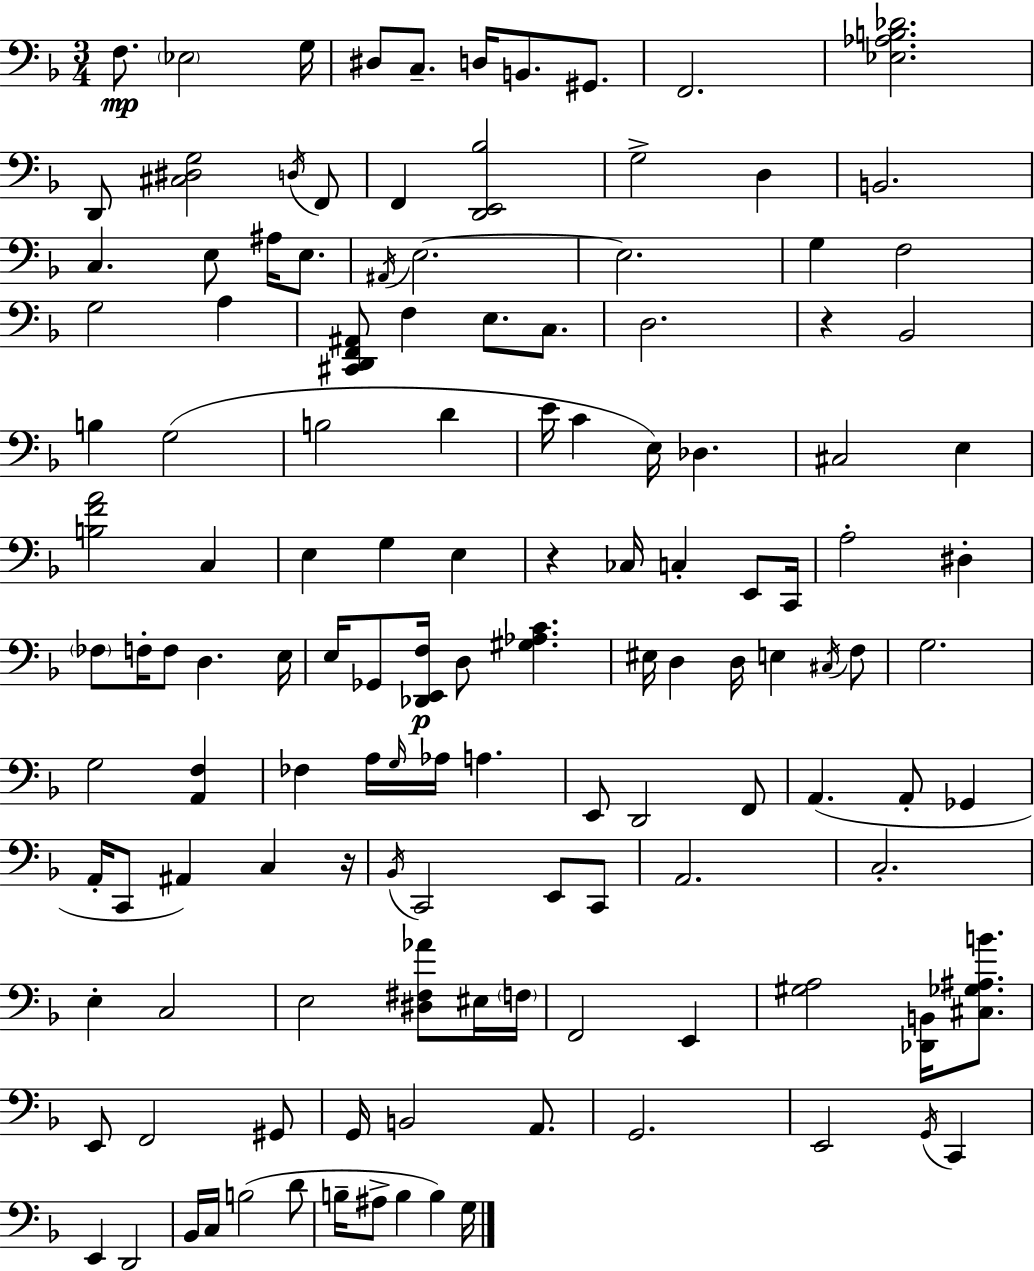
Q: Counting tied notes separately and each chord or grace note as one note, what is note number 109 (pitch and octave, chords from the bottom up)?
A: E2